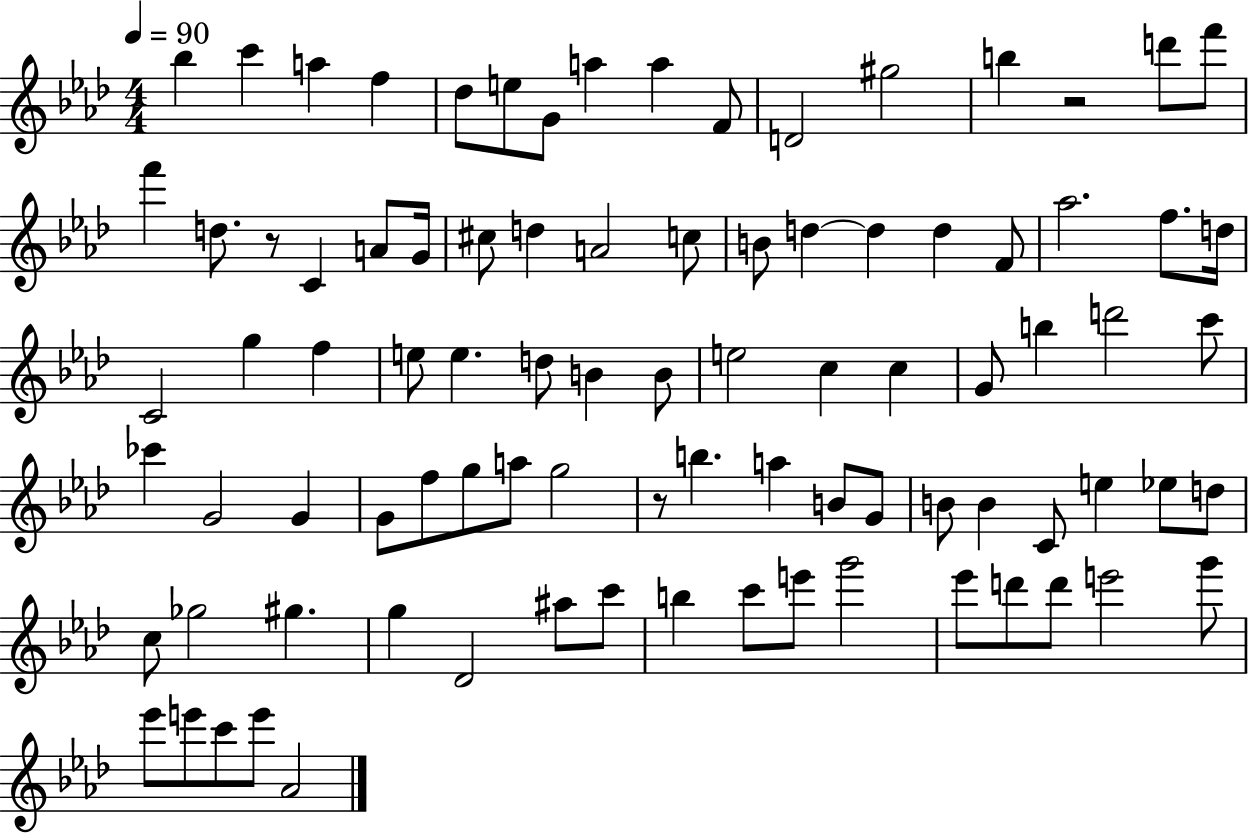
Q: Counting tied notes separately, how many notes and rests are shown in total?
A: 89